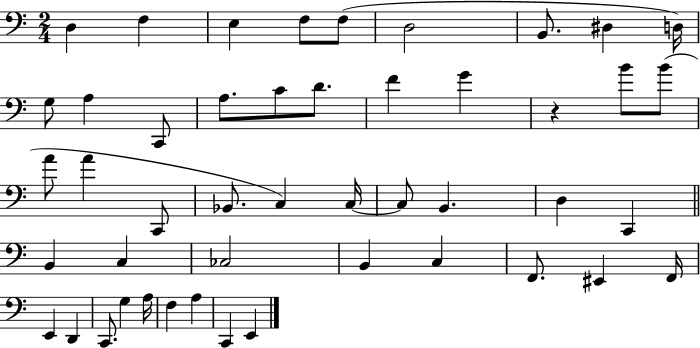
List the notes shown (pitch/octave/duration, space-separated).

D3/q F3/q E3/q F3/e F3/e D3/h B2/e. D#3/q D3/s G3/e A3/q C2/e A3/e. C4/e D4/e. F4/q G4/q R/q B4/e B4/e A4/e A4/q C2/e Bb2/e. C3/q C3/s C3/e B2/q. D3/q C2/q B2/q C3/q Cb3/h B2/q C3/q F2/e. E#2/q F2/s E2/q D2/q C2/e. G3/q A3/s F3/q A3/q C2/q E2/q